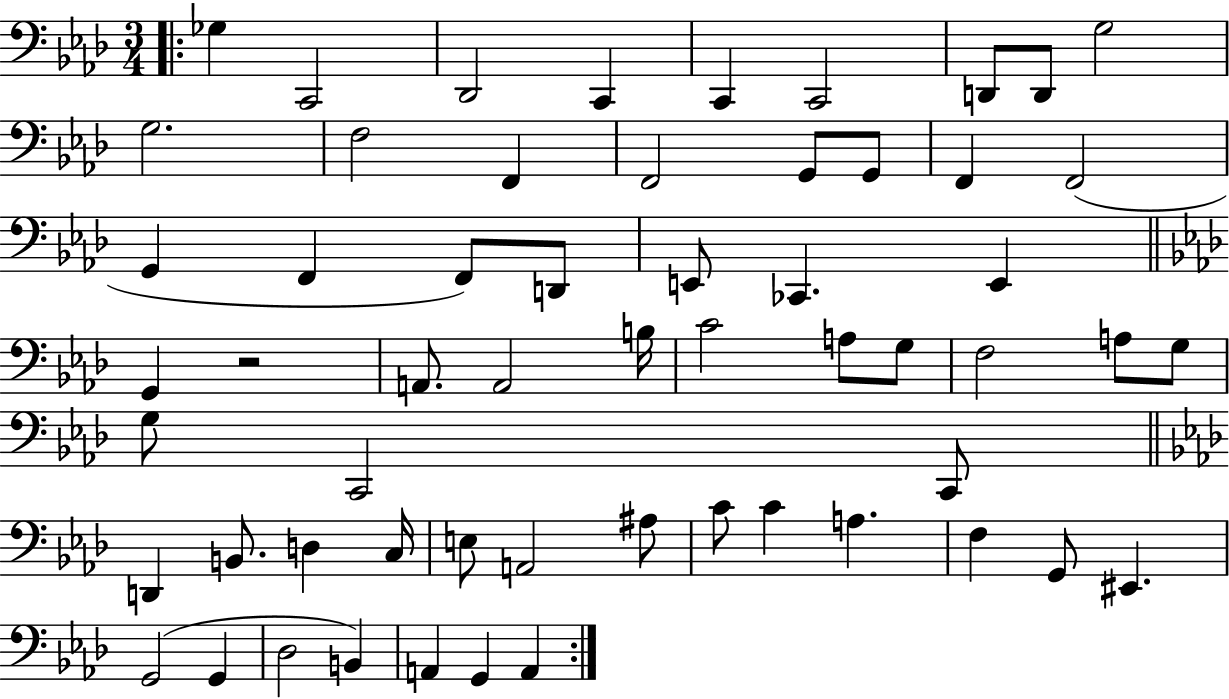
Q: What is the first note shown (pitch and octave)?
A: Gb3